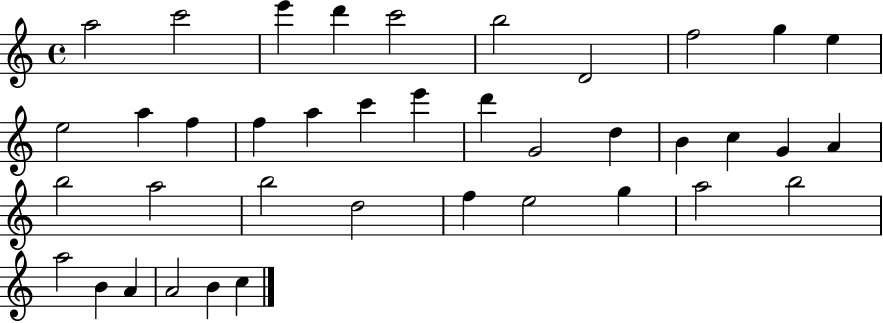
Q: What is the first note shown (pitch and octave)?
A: A5